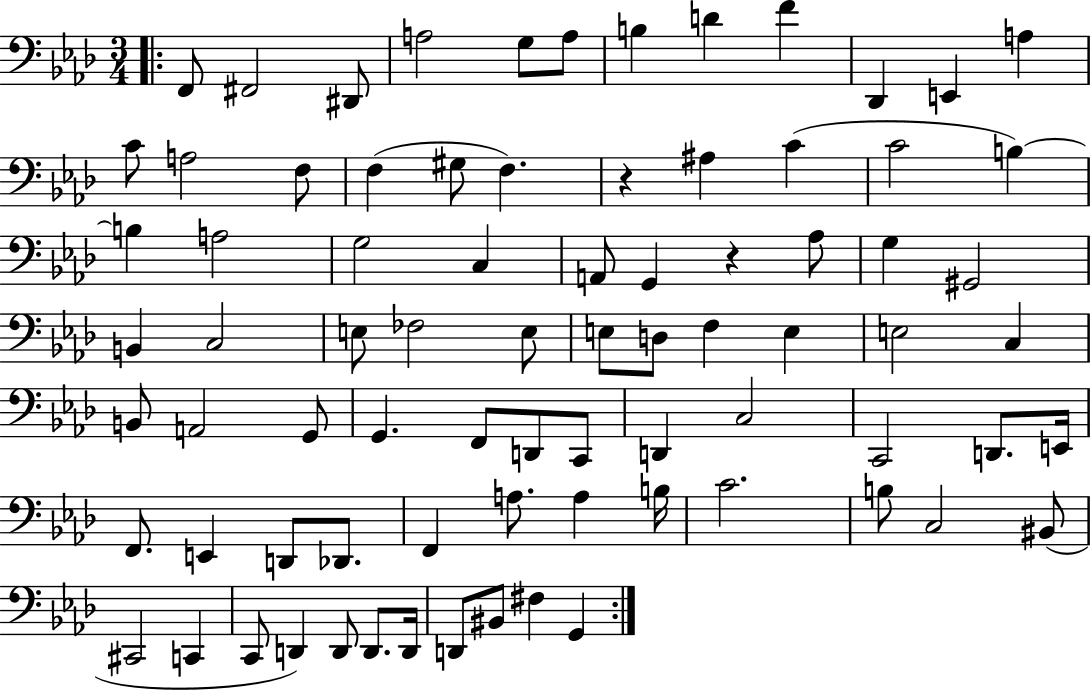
X:1
T:
M:3/4
L:1/8
K:Ab clef=bass
|: F,, ^F,,4 ^D,, | =A,4 G, =A, | =B,2 =D2 F2 | D,,2 =E,,2 =A,2 |
C =A,4 F, | (F,2 ^G, F,3) | z2 ^A,2 (C2 | C4 =B,2-) |
=B,2 =A,4 | G,4 C,2 | =A,, G,,2 z2 _A, | G,2 ^G,,4 |
=B,,2 C,4 | =E, _F,4 =E, | =E, =D, F,2 =E,2 | =E,4 C,2 |
=B,, =A,,4 G,, | G,,3 F,, =D,, C,, | =D,,2 C,4 | C,,4 =D,,3/2 =E,,/2 |
F,,3/2 =E,,2 =D,, _D,,3/2 | F,,2 =A,3/2 =A,2 =B,/2 | C6 | =B, C,4 (^B,, |
^C,,4 =C,,2 | C,, =D,,2) =D,, =D,,3/2 =D,,/2 | =D,, ^B,, ^F,2 G,,2 :|